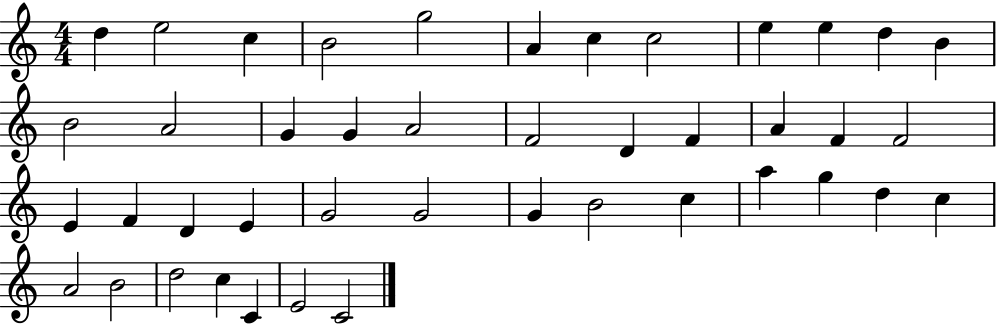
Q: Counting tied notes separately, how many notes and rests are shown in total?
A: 43